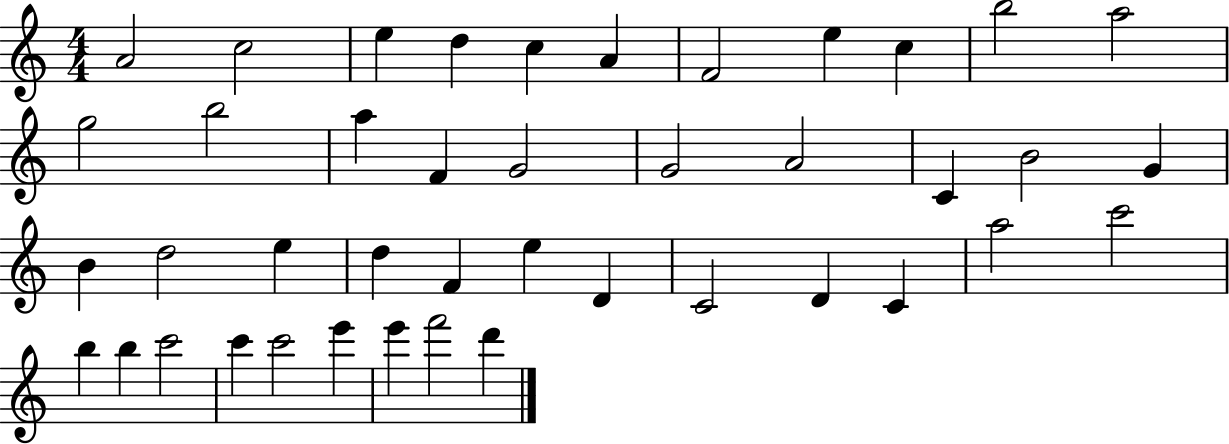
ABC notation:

X:1
T:
M:4/4
L:1/8
K:C
A4 c4 | e2 d2 c2 A2 | F4 e2 c2 | b4 a4 |
g4 b4 | a2 F2 G4 | G4 A4 | C2 B4 G2 |
B2 d4 e2 | d2 F2 e2 D2 | C4 D2 C2 | a4 c'4 |
b2 b2 c'4 | c'2 c'4 e'2 | e'2 f'4 d'2 |]